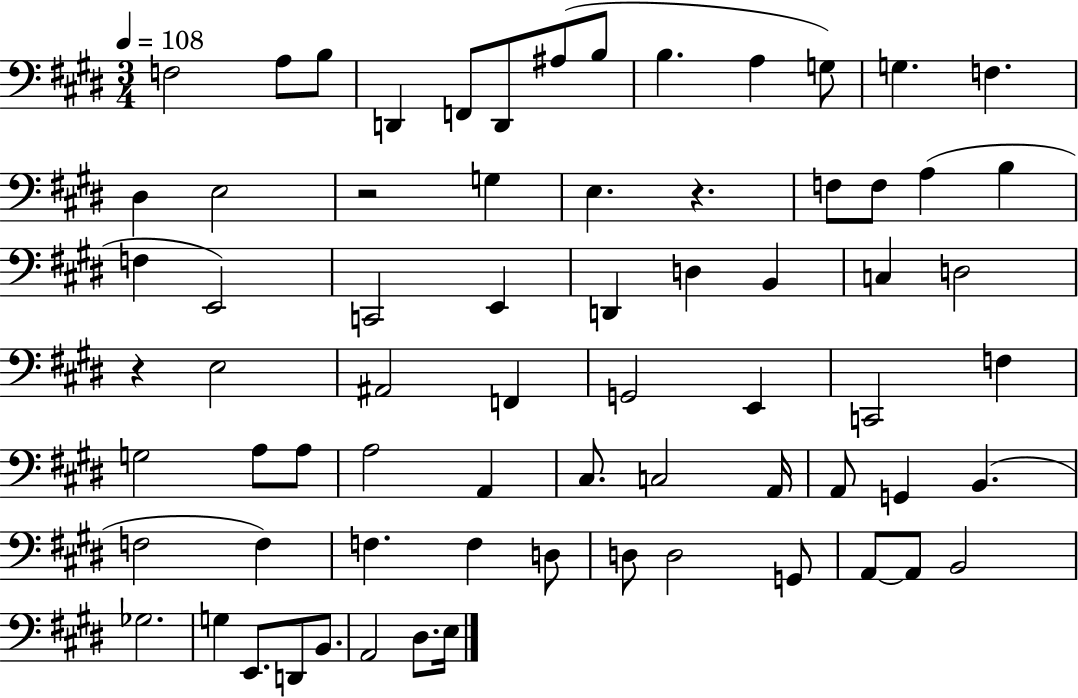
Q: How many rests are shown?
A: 3